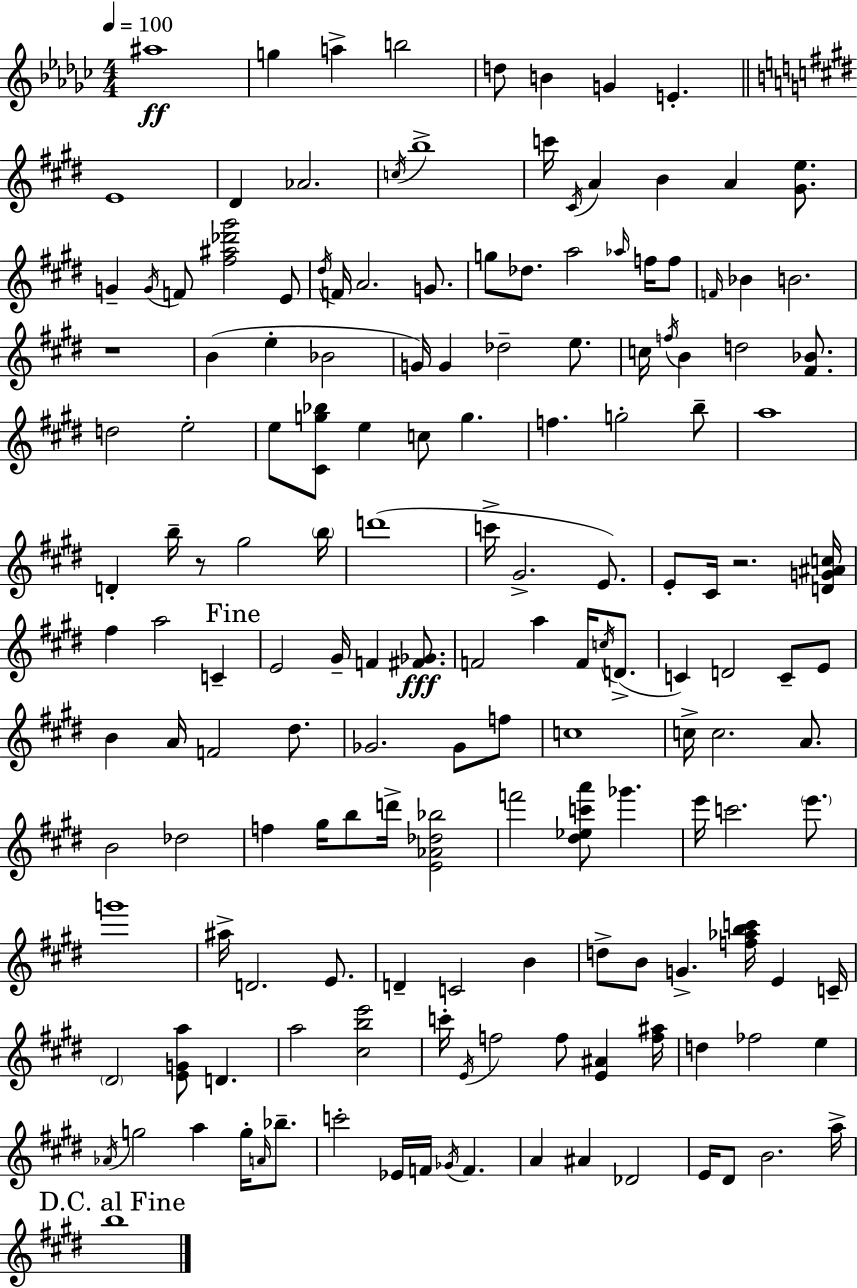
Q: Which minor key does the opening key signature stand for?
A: Eb minor